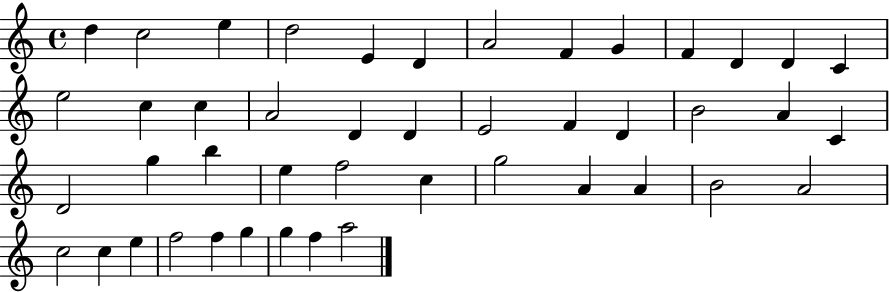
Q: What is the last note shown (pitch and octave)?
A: A5